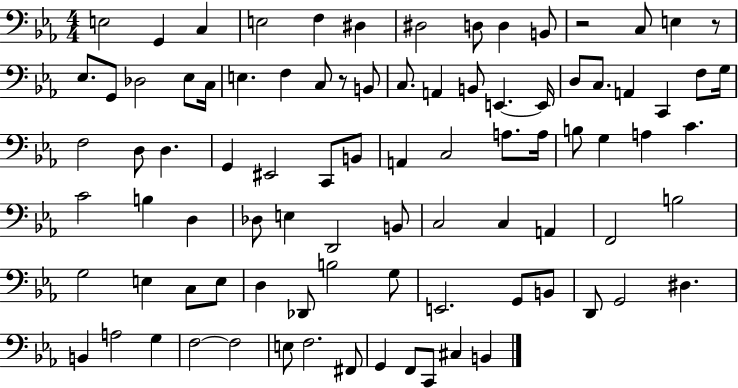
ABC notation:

X:1
T:
M:4/4
L:1/8
K:Eb clef=bass
=E,4 G,,2 C,2 | =E,4 F,2 ^D,2 | ^D,4 =D, =D,2 =B,, | z4 C, =E,2 z |
E,3/2 G,, _D,4 E, C,/2 | =E,3 F,2 C, z =B,, | C,3/2 =A,,2 =B,, =E,,3- =E,,/2 | D, C,3/2 =A,,2 C,,2 F, G,/2 |
F,4 D, D,3 | G,,2 ^E,,4 C,, =B,, | =A,,2 C,4 =A,3/2 =A,/2 | =B, G,2 =A,2 C3 |
C4 =B,2 D,2 | _D, =E,2 =D,,4 =B,, | C,4 C,2 =A,,2 | F,,4 =B,4 |
G,4 =E,2 C, =E, | D,2 _D,, =B,4 G, | =E,,6 G,, =B,, | D,, G,,4 ^D,3 |
=B,,2 =A,4 G,2 | F,4- F,4 | =E, F,6 ^F,, | G,,2 F,, C,, ^C,2 =B,,2 |]